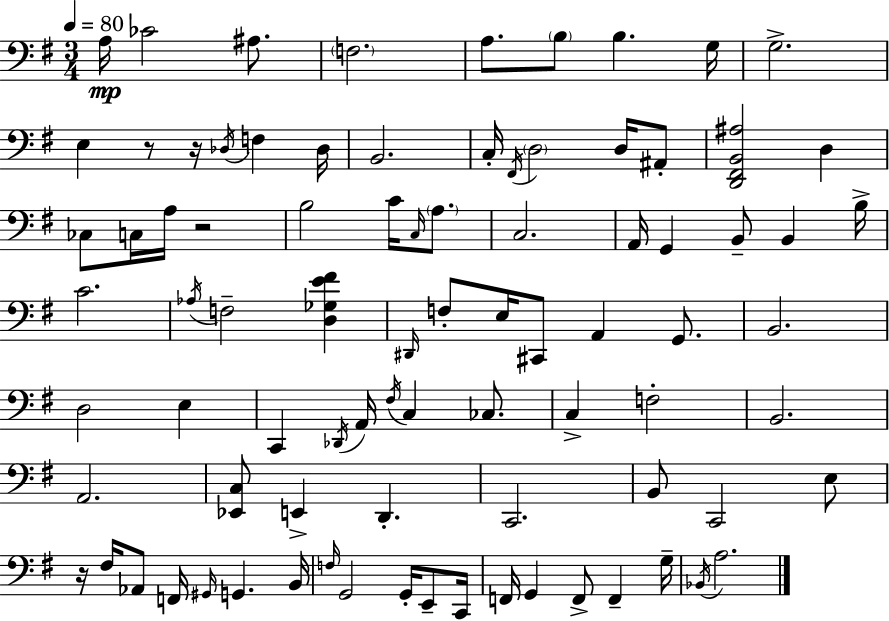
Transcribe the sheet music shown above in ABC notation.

X:1
T:
M:3/4
L:1/8
Q:1/4=80
K:G clef=bass
!mp!A,/2 _C4 ^A,3/2 | =F,6 | A,3/2 B, B,3 G,/2 | !accent!G,6 |
E,2 z z/2 {/_D,/2} =F,2 _D,/2 | B,,6 | .C,/2 {/F,,/2} D,4 D,/2 .^A,, | [D,,F,,B,,^A,]4 D,2 |
_C, =C,/2 A,/2 z4 | B,4 C/2 {C,/2} A,3/2 | C,6 | A,,/2 G,,2 !tenuto!B,, B,,2 !accent!B,/2 |
C6 | {/_A,/2} !tenuto!=F,4 [D,_G,E^F]2 | {^D,,/2} .=F, E,/2 ^C,, A,,2 G,,3/2 | B,,6 |
D,4 E,2 | C,,2 {/_D,,/2} A,,/2 {/F,/2} C,2 _C,3/2 | !accent!C,2 .=F,4 | B,,6 |
A,,6 | [_E,,C,] !accent!=E,,2 .D,,3 | C,,6 | B,, C,,4 E, |
z/2 F,/2 _A,, =F,,/2 {^G,,/2} =G,,3 B,,/2 | {=F,/2} G,,4 .G,,/2 !tenuto!E,, C,,/2 | =F,,/2 G,,2 !accent!=F,, !tenuto!=F,,2 !tenuto!G,/2 | {/_B,,/2} A,6 |]